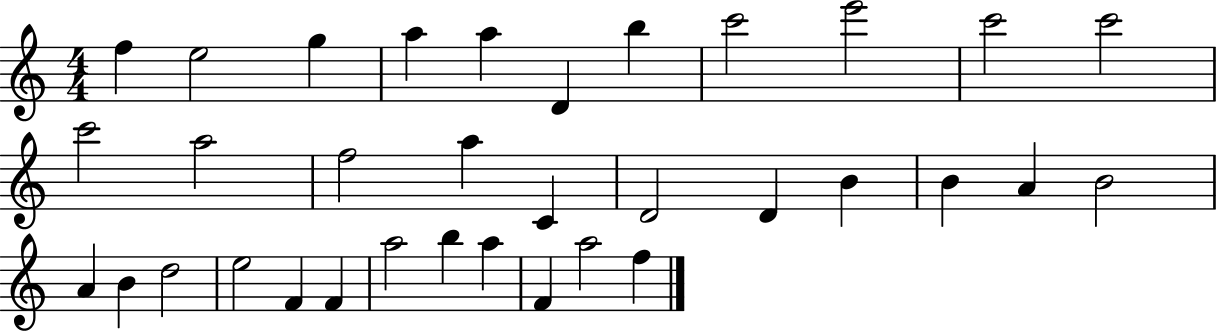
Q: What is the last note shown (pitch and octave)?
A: F5